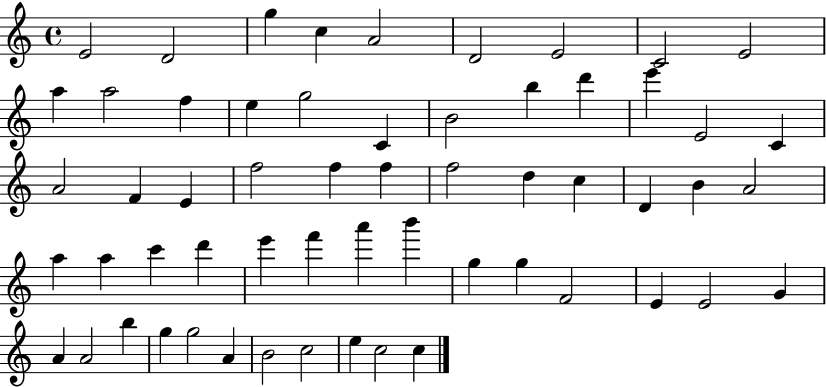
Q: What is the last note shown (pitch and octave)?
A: C5